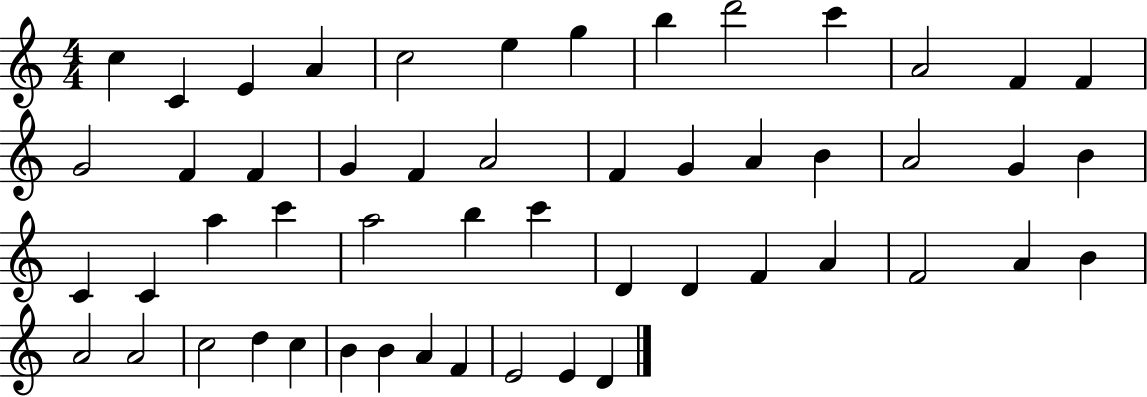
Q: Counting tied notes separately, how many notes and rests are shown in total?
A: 52